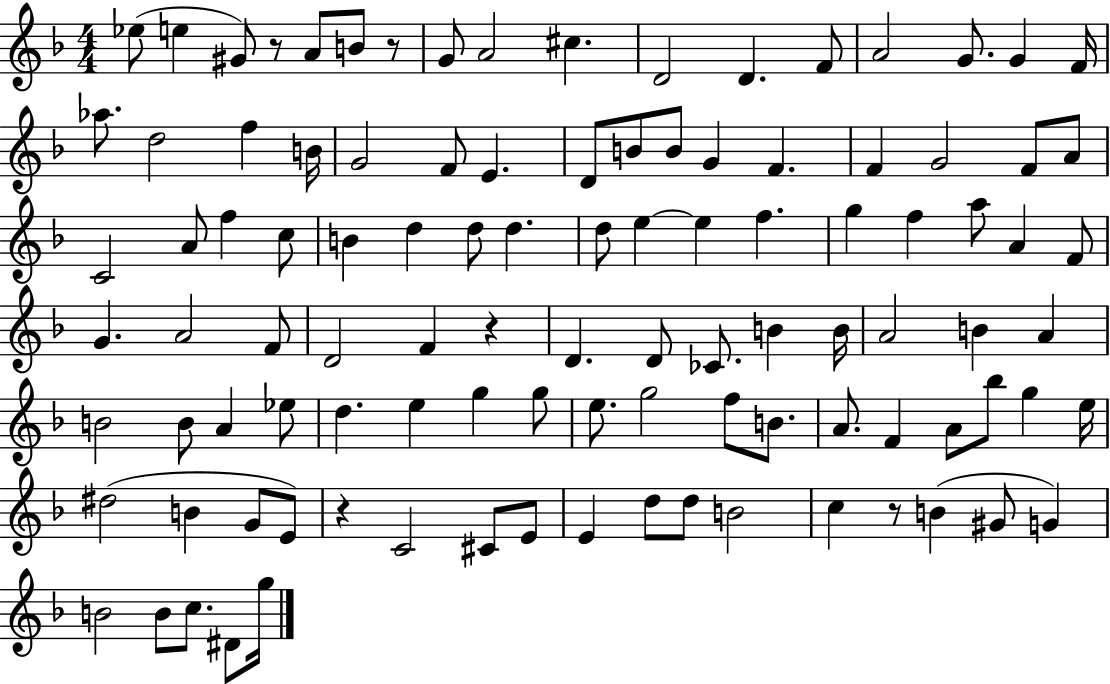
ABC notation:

X:1
T:
M:4/4
L:1/8
K:F
(_e =e2 ^G) z A =B z | G A4 ^c3 | D4 D3 F | A4 G3/2 G2 F/2 |
_a3/2 d4 f2 =B/2 | G4 F E3 | D =B =B G2 F3 | F2 G4 F A |
C4 A f2 c | =B2 d2 d d3 | d e2- e2 f3 | g2 f2 a A2 F |
G3 A4 F | D4 F2 z2 | D3 D _C3/2 =B2 =B/2 | A4 =B2 A2 |
=B4 =B A2 _e | d3 e2 g2 g | e3/2 g4 f =B3/2 | A3/2 F2 A b g2 e/2 |
(^d4 =B2 G E) | z2 C4 ^C E | E2 d d =B4 | c2 z (=B2 ^G =G2) |
=B4 =B c3/2 ^D g/2 |]